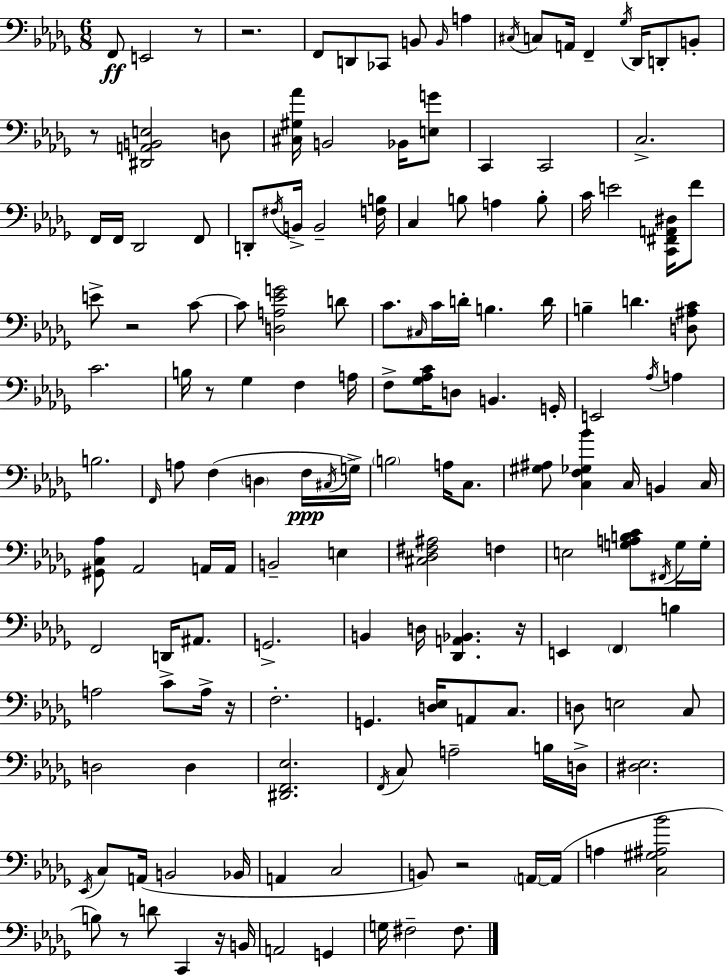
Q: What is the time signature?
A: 6/8